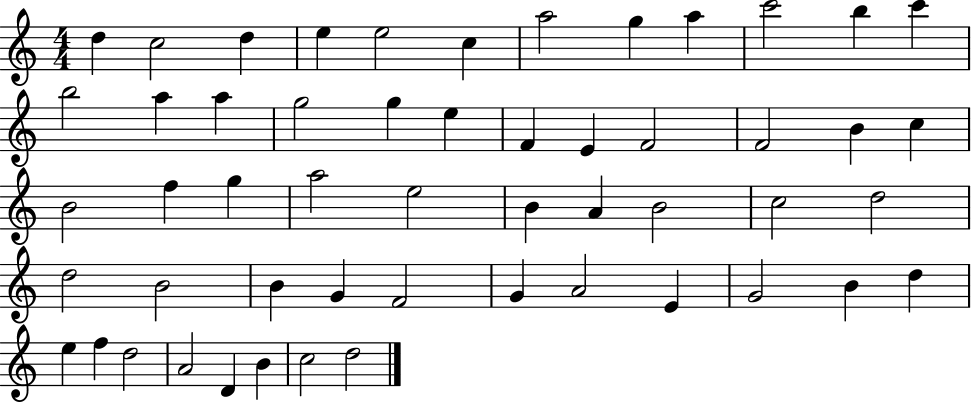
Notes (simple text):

D5/q C5/h D5/q E5/q E5/h C5/q A5/h G5/q A5/q C6/h B5/q C6/q B5/h A5/q A5/q G5/h G5/q E5/q F4/q E4/q F4/h F4/h B4/q C5/q B4/h F5/q G5/q A5/h E5/h B4/q A4/q B4/h C5/h D5/h D5/h B4/h B4/q G4/q F4/h G4/q A4/h E4/q G4/h B4/q D5/q E5/q F5/q D5/h A4/h D4/q B4/q C5/h D5/h